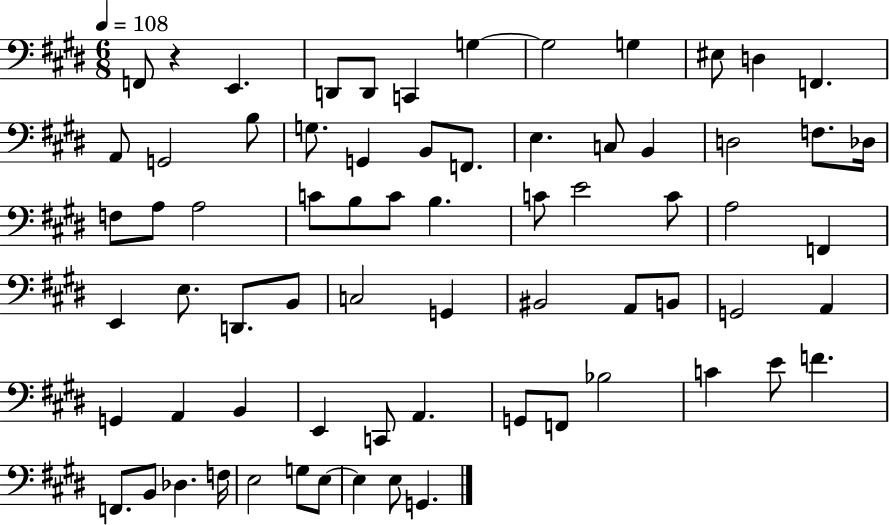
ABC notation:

X:1
T:
M:6/8
L:1/8
Q:1/4=108
K:E clef=bass
=F,, z2 E,,3 | =D,, =D,, =C,,2 =G,2- | =G,4 =G,2 | ^E, =D,2 =F,,3 |
A,, =G,,4 B, | =G,3/2 =G,,2 B,, =F,,3/2 | E,3 =C, B,,2 | =D,4 =F,3/2 _D,/2 |
=F, A, A,4 | =C B, =C B,3 | =C E4 =C | A,4 =F,,2 |
E,,2 E,3/2 =D,,3/2 B,, | =C,4 =G,,2 | ^B,,4 A,, =B,, | =G,,4 A,,2 |
=G,,2 A,,2 B,,2 | E,,2 =C,, A,,3 | =G,, =F,, _B,4 | =C2 E =F3 |
=F,,3/2 B,, _D,3 =F,/2 | E,4 =G, E,- | E,2 E, =G,,3 |]